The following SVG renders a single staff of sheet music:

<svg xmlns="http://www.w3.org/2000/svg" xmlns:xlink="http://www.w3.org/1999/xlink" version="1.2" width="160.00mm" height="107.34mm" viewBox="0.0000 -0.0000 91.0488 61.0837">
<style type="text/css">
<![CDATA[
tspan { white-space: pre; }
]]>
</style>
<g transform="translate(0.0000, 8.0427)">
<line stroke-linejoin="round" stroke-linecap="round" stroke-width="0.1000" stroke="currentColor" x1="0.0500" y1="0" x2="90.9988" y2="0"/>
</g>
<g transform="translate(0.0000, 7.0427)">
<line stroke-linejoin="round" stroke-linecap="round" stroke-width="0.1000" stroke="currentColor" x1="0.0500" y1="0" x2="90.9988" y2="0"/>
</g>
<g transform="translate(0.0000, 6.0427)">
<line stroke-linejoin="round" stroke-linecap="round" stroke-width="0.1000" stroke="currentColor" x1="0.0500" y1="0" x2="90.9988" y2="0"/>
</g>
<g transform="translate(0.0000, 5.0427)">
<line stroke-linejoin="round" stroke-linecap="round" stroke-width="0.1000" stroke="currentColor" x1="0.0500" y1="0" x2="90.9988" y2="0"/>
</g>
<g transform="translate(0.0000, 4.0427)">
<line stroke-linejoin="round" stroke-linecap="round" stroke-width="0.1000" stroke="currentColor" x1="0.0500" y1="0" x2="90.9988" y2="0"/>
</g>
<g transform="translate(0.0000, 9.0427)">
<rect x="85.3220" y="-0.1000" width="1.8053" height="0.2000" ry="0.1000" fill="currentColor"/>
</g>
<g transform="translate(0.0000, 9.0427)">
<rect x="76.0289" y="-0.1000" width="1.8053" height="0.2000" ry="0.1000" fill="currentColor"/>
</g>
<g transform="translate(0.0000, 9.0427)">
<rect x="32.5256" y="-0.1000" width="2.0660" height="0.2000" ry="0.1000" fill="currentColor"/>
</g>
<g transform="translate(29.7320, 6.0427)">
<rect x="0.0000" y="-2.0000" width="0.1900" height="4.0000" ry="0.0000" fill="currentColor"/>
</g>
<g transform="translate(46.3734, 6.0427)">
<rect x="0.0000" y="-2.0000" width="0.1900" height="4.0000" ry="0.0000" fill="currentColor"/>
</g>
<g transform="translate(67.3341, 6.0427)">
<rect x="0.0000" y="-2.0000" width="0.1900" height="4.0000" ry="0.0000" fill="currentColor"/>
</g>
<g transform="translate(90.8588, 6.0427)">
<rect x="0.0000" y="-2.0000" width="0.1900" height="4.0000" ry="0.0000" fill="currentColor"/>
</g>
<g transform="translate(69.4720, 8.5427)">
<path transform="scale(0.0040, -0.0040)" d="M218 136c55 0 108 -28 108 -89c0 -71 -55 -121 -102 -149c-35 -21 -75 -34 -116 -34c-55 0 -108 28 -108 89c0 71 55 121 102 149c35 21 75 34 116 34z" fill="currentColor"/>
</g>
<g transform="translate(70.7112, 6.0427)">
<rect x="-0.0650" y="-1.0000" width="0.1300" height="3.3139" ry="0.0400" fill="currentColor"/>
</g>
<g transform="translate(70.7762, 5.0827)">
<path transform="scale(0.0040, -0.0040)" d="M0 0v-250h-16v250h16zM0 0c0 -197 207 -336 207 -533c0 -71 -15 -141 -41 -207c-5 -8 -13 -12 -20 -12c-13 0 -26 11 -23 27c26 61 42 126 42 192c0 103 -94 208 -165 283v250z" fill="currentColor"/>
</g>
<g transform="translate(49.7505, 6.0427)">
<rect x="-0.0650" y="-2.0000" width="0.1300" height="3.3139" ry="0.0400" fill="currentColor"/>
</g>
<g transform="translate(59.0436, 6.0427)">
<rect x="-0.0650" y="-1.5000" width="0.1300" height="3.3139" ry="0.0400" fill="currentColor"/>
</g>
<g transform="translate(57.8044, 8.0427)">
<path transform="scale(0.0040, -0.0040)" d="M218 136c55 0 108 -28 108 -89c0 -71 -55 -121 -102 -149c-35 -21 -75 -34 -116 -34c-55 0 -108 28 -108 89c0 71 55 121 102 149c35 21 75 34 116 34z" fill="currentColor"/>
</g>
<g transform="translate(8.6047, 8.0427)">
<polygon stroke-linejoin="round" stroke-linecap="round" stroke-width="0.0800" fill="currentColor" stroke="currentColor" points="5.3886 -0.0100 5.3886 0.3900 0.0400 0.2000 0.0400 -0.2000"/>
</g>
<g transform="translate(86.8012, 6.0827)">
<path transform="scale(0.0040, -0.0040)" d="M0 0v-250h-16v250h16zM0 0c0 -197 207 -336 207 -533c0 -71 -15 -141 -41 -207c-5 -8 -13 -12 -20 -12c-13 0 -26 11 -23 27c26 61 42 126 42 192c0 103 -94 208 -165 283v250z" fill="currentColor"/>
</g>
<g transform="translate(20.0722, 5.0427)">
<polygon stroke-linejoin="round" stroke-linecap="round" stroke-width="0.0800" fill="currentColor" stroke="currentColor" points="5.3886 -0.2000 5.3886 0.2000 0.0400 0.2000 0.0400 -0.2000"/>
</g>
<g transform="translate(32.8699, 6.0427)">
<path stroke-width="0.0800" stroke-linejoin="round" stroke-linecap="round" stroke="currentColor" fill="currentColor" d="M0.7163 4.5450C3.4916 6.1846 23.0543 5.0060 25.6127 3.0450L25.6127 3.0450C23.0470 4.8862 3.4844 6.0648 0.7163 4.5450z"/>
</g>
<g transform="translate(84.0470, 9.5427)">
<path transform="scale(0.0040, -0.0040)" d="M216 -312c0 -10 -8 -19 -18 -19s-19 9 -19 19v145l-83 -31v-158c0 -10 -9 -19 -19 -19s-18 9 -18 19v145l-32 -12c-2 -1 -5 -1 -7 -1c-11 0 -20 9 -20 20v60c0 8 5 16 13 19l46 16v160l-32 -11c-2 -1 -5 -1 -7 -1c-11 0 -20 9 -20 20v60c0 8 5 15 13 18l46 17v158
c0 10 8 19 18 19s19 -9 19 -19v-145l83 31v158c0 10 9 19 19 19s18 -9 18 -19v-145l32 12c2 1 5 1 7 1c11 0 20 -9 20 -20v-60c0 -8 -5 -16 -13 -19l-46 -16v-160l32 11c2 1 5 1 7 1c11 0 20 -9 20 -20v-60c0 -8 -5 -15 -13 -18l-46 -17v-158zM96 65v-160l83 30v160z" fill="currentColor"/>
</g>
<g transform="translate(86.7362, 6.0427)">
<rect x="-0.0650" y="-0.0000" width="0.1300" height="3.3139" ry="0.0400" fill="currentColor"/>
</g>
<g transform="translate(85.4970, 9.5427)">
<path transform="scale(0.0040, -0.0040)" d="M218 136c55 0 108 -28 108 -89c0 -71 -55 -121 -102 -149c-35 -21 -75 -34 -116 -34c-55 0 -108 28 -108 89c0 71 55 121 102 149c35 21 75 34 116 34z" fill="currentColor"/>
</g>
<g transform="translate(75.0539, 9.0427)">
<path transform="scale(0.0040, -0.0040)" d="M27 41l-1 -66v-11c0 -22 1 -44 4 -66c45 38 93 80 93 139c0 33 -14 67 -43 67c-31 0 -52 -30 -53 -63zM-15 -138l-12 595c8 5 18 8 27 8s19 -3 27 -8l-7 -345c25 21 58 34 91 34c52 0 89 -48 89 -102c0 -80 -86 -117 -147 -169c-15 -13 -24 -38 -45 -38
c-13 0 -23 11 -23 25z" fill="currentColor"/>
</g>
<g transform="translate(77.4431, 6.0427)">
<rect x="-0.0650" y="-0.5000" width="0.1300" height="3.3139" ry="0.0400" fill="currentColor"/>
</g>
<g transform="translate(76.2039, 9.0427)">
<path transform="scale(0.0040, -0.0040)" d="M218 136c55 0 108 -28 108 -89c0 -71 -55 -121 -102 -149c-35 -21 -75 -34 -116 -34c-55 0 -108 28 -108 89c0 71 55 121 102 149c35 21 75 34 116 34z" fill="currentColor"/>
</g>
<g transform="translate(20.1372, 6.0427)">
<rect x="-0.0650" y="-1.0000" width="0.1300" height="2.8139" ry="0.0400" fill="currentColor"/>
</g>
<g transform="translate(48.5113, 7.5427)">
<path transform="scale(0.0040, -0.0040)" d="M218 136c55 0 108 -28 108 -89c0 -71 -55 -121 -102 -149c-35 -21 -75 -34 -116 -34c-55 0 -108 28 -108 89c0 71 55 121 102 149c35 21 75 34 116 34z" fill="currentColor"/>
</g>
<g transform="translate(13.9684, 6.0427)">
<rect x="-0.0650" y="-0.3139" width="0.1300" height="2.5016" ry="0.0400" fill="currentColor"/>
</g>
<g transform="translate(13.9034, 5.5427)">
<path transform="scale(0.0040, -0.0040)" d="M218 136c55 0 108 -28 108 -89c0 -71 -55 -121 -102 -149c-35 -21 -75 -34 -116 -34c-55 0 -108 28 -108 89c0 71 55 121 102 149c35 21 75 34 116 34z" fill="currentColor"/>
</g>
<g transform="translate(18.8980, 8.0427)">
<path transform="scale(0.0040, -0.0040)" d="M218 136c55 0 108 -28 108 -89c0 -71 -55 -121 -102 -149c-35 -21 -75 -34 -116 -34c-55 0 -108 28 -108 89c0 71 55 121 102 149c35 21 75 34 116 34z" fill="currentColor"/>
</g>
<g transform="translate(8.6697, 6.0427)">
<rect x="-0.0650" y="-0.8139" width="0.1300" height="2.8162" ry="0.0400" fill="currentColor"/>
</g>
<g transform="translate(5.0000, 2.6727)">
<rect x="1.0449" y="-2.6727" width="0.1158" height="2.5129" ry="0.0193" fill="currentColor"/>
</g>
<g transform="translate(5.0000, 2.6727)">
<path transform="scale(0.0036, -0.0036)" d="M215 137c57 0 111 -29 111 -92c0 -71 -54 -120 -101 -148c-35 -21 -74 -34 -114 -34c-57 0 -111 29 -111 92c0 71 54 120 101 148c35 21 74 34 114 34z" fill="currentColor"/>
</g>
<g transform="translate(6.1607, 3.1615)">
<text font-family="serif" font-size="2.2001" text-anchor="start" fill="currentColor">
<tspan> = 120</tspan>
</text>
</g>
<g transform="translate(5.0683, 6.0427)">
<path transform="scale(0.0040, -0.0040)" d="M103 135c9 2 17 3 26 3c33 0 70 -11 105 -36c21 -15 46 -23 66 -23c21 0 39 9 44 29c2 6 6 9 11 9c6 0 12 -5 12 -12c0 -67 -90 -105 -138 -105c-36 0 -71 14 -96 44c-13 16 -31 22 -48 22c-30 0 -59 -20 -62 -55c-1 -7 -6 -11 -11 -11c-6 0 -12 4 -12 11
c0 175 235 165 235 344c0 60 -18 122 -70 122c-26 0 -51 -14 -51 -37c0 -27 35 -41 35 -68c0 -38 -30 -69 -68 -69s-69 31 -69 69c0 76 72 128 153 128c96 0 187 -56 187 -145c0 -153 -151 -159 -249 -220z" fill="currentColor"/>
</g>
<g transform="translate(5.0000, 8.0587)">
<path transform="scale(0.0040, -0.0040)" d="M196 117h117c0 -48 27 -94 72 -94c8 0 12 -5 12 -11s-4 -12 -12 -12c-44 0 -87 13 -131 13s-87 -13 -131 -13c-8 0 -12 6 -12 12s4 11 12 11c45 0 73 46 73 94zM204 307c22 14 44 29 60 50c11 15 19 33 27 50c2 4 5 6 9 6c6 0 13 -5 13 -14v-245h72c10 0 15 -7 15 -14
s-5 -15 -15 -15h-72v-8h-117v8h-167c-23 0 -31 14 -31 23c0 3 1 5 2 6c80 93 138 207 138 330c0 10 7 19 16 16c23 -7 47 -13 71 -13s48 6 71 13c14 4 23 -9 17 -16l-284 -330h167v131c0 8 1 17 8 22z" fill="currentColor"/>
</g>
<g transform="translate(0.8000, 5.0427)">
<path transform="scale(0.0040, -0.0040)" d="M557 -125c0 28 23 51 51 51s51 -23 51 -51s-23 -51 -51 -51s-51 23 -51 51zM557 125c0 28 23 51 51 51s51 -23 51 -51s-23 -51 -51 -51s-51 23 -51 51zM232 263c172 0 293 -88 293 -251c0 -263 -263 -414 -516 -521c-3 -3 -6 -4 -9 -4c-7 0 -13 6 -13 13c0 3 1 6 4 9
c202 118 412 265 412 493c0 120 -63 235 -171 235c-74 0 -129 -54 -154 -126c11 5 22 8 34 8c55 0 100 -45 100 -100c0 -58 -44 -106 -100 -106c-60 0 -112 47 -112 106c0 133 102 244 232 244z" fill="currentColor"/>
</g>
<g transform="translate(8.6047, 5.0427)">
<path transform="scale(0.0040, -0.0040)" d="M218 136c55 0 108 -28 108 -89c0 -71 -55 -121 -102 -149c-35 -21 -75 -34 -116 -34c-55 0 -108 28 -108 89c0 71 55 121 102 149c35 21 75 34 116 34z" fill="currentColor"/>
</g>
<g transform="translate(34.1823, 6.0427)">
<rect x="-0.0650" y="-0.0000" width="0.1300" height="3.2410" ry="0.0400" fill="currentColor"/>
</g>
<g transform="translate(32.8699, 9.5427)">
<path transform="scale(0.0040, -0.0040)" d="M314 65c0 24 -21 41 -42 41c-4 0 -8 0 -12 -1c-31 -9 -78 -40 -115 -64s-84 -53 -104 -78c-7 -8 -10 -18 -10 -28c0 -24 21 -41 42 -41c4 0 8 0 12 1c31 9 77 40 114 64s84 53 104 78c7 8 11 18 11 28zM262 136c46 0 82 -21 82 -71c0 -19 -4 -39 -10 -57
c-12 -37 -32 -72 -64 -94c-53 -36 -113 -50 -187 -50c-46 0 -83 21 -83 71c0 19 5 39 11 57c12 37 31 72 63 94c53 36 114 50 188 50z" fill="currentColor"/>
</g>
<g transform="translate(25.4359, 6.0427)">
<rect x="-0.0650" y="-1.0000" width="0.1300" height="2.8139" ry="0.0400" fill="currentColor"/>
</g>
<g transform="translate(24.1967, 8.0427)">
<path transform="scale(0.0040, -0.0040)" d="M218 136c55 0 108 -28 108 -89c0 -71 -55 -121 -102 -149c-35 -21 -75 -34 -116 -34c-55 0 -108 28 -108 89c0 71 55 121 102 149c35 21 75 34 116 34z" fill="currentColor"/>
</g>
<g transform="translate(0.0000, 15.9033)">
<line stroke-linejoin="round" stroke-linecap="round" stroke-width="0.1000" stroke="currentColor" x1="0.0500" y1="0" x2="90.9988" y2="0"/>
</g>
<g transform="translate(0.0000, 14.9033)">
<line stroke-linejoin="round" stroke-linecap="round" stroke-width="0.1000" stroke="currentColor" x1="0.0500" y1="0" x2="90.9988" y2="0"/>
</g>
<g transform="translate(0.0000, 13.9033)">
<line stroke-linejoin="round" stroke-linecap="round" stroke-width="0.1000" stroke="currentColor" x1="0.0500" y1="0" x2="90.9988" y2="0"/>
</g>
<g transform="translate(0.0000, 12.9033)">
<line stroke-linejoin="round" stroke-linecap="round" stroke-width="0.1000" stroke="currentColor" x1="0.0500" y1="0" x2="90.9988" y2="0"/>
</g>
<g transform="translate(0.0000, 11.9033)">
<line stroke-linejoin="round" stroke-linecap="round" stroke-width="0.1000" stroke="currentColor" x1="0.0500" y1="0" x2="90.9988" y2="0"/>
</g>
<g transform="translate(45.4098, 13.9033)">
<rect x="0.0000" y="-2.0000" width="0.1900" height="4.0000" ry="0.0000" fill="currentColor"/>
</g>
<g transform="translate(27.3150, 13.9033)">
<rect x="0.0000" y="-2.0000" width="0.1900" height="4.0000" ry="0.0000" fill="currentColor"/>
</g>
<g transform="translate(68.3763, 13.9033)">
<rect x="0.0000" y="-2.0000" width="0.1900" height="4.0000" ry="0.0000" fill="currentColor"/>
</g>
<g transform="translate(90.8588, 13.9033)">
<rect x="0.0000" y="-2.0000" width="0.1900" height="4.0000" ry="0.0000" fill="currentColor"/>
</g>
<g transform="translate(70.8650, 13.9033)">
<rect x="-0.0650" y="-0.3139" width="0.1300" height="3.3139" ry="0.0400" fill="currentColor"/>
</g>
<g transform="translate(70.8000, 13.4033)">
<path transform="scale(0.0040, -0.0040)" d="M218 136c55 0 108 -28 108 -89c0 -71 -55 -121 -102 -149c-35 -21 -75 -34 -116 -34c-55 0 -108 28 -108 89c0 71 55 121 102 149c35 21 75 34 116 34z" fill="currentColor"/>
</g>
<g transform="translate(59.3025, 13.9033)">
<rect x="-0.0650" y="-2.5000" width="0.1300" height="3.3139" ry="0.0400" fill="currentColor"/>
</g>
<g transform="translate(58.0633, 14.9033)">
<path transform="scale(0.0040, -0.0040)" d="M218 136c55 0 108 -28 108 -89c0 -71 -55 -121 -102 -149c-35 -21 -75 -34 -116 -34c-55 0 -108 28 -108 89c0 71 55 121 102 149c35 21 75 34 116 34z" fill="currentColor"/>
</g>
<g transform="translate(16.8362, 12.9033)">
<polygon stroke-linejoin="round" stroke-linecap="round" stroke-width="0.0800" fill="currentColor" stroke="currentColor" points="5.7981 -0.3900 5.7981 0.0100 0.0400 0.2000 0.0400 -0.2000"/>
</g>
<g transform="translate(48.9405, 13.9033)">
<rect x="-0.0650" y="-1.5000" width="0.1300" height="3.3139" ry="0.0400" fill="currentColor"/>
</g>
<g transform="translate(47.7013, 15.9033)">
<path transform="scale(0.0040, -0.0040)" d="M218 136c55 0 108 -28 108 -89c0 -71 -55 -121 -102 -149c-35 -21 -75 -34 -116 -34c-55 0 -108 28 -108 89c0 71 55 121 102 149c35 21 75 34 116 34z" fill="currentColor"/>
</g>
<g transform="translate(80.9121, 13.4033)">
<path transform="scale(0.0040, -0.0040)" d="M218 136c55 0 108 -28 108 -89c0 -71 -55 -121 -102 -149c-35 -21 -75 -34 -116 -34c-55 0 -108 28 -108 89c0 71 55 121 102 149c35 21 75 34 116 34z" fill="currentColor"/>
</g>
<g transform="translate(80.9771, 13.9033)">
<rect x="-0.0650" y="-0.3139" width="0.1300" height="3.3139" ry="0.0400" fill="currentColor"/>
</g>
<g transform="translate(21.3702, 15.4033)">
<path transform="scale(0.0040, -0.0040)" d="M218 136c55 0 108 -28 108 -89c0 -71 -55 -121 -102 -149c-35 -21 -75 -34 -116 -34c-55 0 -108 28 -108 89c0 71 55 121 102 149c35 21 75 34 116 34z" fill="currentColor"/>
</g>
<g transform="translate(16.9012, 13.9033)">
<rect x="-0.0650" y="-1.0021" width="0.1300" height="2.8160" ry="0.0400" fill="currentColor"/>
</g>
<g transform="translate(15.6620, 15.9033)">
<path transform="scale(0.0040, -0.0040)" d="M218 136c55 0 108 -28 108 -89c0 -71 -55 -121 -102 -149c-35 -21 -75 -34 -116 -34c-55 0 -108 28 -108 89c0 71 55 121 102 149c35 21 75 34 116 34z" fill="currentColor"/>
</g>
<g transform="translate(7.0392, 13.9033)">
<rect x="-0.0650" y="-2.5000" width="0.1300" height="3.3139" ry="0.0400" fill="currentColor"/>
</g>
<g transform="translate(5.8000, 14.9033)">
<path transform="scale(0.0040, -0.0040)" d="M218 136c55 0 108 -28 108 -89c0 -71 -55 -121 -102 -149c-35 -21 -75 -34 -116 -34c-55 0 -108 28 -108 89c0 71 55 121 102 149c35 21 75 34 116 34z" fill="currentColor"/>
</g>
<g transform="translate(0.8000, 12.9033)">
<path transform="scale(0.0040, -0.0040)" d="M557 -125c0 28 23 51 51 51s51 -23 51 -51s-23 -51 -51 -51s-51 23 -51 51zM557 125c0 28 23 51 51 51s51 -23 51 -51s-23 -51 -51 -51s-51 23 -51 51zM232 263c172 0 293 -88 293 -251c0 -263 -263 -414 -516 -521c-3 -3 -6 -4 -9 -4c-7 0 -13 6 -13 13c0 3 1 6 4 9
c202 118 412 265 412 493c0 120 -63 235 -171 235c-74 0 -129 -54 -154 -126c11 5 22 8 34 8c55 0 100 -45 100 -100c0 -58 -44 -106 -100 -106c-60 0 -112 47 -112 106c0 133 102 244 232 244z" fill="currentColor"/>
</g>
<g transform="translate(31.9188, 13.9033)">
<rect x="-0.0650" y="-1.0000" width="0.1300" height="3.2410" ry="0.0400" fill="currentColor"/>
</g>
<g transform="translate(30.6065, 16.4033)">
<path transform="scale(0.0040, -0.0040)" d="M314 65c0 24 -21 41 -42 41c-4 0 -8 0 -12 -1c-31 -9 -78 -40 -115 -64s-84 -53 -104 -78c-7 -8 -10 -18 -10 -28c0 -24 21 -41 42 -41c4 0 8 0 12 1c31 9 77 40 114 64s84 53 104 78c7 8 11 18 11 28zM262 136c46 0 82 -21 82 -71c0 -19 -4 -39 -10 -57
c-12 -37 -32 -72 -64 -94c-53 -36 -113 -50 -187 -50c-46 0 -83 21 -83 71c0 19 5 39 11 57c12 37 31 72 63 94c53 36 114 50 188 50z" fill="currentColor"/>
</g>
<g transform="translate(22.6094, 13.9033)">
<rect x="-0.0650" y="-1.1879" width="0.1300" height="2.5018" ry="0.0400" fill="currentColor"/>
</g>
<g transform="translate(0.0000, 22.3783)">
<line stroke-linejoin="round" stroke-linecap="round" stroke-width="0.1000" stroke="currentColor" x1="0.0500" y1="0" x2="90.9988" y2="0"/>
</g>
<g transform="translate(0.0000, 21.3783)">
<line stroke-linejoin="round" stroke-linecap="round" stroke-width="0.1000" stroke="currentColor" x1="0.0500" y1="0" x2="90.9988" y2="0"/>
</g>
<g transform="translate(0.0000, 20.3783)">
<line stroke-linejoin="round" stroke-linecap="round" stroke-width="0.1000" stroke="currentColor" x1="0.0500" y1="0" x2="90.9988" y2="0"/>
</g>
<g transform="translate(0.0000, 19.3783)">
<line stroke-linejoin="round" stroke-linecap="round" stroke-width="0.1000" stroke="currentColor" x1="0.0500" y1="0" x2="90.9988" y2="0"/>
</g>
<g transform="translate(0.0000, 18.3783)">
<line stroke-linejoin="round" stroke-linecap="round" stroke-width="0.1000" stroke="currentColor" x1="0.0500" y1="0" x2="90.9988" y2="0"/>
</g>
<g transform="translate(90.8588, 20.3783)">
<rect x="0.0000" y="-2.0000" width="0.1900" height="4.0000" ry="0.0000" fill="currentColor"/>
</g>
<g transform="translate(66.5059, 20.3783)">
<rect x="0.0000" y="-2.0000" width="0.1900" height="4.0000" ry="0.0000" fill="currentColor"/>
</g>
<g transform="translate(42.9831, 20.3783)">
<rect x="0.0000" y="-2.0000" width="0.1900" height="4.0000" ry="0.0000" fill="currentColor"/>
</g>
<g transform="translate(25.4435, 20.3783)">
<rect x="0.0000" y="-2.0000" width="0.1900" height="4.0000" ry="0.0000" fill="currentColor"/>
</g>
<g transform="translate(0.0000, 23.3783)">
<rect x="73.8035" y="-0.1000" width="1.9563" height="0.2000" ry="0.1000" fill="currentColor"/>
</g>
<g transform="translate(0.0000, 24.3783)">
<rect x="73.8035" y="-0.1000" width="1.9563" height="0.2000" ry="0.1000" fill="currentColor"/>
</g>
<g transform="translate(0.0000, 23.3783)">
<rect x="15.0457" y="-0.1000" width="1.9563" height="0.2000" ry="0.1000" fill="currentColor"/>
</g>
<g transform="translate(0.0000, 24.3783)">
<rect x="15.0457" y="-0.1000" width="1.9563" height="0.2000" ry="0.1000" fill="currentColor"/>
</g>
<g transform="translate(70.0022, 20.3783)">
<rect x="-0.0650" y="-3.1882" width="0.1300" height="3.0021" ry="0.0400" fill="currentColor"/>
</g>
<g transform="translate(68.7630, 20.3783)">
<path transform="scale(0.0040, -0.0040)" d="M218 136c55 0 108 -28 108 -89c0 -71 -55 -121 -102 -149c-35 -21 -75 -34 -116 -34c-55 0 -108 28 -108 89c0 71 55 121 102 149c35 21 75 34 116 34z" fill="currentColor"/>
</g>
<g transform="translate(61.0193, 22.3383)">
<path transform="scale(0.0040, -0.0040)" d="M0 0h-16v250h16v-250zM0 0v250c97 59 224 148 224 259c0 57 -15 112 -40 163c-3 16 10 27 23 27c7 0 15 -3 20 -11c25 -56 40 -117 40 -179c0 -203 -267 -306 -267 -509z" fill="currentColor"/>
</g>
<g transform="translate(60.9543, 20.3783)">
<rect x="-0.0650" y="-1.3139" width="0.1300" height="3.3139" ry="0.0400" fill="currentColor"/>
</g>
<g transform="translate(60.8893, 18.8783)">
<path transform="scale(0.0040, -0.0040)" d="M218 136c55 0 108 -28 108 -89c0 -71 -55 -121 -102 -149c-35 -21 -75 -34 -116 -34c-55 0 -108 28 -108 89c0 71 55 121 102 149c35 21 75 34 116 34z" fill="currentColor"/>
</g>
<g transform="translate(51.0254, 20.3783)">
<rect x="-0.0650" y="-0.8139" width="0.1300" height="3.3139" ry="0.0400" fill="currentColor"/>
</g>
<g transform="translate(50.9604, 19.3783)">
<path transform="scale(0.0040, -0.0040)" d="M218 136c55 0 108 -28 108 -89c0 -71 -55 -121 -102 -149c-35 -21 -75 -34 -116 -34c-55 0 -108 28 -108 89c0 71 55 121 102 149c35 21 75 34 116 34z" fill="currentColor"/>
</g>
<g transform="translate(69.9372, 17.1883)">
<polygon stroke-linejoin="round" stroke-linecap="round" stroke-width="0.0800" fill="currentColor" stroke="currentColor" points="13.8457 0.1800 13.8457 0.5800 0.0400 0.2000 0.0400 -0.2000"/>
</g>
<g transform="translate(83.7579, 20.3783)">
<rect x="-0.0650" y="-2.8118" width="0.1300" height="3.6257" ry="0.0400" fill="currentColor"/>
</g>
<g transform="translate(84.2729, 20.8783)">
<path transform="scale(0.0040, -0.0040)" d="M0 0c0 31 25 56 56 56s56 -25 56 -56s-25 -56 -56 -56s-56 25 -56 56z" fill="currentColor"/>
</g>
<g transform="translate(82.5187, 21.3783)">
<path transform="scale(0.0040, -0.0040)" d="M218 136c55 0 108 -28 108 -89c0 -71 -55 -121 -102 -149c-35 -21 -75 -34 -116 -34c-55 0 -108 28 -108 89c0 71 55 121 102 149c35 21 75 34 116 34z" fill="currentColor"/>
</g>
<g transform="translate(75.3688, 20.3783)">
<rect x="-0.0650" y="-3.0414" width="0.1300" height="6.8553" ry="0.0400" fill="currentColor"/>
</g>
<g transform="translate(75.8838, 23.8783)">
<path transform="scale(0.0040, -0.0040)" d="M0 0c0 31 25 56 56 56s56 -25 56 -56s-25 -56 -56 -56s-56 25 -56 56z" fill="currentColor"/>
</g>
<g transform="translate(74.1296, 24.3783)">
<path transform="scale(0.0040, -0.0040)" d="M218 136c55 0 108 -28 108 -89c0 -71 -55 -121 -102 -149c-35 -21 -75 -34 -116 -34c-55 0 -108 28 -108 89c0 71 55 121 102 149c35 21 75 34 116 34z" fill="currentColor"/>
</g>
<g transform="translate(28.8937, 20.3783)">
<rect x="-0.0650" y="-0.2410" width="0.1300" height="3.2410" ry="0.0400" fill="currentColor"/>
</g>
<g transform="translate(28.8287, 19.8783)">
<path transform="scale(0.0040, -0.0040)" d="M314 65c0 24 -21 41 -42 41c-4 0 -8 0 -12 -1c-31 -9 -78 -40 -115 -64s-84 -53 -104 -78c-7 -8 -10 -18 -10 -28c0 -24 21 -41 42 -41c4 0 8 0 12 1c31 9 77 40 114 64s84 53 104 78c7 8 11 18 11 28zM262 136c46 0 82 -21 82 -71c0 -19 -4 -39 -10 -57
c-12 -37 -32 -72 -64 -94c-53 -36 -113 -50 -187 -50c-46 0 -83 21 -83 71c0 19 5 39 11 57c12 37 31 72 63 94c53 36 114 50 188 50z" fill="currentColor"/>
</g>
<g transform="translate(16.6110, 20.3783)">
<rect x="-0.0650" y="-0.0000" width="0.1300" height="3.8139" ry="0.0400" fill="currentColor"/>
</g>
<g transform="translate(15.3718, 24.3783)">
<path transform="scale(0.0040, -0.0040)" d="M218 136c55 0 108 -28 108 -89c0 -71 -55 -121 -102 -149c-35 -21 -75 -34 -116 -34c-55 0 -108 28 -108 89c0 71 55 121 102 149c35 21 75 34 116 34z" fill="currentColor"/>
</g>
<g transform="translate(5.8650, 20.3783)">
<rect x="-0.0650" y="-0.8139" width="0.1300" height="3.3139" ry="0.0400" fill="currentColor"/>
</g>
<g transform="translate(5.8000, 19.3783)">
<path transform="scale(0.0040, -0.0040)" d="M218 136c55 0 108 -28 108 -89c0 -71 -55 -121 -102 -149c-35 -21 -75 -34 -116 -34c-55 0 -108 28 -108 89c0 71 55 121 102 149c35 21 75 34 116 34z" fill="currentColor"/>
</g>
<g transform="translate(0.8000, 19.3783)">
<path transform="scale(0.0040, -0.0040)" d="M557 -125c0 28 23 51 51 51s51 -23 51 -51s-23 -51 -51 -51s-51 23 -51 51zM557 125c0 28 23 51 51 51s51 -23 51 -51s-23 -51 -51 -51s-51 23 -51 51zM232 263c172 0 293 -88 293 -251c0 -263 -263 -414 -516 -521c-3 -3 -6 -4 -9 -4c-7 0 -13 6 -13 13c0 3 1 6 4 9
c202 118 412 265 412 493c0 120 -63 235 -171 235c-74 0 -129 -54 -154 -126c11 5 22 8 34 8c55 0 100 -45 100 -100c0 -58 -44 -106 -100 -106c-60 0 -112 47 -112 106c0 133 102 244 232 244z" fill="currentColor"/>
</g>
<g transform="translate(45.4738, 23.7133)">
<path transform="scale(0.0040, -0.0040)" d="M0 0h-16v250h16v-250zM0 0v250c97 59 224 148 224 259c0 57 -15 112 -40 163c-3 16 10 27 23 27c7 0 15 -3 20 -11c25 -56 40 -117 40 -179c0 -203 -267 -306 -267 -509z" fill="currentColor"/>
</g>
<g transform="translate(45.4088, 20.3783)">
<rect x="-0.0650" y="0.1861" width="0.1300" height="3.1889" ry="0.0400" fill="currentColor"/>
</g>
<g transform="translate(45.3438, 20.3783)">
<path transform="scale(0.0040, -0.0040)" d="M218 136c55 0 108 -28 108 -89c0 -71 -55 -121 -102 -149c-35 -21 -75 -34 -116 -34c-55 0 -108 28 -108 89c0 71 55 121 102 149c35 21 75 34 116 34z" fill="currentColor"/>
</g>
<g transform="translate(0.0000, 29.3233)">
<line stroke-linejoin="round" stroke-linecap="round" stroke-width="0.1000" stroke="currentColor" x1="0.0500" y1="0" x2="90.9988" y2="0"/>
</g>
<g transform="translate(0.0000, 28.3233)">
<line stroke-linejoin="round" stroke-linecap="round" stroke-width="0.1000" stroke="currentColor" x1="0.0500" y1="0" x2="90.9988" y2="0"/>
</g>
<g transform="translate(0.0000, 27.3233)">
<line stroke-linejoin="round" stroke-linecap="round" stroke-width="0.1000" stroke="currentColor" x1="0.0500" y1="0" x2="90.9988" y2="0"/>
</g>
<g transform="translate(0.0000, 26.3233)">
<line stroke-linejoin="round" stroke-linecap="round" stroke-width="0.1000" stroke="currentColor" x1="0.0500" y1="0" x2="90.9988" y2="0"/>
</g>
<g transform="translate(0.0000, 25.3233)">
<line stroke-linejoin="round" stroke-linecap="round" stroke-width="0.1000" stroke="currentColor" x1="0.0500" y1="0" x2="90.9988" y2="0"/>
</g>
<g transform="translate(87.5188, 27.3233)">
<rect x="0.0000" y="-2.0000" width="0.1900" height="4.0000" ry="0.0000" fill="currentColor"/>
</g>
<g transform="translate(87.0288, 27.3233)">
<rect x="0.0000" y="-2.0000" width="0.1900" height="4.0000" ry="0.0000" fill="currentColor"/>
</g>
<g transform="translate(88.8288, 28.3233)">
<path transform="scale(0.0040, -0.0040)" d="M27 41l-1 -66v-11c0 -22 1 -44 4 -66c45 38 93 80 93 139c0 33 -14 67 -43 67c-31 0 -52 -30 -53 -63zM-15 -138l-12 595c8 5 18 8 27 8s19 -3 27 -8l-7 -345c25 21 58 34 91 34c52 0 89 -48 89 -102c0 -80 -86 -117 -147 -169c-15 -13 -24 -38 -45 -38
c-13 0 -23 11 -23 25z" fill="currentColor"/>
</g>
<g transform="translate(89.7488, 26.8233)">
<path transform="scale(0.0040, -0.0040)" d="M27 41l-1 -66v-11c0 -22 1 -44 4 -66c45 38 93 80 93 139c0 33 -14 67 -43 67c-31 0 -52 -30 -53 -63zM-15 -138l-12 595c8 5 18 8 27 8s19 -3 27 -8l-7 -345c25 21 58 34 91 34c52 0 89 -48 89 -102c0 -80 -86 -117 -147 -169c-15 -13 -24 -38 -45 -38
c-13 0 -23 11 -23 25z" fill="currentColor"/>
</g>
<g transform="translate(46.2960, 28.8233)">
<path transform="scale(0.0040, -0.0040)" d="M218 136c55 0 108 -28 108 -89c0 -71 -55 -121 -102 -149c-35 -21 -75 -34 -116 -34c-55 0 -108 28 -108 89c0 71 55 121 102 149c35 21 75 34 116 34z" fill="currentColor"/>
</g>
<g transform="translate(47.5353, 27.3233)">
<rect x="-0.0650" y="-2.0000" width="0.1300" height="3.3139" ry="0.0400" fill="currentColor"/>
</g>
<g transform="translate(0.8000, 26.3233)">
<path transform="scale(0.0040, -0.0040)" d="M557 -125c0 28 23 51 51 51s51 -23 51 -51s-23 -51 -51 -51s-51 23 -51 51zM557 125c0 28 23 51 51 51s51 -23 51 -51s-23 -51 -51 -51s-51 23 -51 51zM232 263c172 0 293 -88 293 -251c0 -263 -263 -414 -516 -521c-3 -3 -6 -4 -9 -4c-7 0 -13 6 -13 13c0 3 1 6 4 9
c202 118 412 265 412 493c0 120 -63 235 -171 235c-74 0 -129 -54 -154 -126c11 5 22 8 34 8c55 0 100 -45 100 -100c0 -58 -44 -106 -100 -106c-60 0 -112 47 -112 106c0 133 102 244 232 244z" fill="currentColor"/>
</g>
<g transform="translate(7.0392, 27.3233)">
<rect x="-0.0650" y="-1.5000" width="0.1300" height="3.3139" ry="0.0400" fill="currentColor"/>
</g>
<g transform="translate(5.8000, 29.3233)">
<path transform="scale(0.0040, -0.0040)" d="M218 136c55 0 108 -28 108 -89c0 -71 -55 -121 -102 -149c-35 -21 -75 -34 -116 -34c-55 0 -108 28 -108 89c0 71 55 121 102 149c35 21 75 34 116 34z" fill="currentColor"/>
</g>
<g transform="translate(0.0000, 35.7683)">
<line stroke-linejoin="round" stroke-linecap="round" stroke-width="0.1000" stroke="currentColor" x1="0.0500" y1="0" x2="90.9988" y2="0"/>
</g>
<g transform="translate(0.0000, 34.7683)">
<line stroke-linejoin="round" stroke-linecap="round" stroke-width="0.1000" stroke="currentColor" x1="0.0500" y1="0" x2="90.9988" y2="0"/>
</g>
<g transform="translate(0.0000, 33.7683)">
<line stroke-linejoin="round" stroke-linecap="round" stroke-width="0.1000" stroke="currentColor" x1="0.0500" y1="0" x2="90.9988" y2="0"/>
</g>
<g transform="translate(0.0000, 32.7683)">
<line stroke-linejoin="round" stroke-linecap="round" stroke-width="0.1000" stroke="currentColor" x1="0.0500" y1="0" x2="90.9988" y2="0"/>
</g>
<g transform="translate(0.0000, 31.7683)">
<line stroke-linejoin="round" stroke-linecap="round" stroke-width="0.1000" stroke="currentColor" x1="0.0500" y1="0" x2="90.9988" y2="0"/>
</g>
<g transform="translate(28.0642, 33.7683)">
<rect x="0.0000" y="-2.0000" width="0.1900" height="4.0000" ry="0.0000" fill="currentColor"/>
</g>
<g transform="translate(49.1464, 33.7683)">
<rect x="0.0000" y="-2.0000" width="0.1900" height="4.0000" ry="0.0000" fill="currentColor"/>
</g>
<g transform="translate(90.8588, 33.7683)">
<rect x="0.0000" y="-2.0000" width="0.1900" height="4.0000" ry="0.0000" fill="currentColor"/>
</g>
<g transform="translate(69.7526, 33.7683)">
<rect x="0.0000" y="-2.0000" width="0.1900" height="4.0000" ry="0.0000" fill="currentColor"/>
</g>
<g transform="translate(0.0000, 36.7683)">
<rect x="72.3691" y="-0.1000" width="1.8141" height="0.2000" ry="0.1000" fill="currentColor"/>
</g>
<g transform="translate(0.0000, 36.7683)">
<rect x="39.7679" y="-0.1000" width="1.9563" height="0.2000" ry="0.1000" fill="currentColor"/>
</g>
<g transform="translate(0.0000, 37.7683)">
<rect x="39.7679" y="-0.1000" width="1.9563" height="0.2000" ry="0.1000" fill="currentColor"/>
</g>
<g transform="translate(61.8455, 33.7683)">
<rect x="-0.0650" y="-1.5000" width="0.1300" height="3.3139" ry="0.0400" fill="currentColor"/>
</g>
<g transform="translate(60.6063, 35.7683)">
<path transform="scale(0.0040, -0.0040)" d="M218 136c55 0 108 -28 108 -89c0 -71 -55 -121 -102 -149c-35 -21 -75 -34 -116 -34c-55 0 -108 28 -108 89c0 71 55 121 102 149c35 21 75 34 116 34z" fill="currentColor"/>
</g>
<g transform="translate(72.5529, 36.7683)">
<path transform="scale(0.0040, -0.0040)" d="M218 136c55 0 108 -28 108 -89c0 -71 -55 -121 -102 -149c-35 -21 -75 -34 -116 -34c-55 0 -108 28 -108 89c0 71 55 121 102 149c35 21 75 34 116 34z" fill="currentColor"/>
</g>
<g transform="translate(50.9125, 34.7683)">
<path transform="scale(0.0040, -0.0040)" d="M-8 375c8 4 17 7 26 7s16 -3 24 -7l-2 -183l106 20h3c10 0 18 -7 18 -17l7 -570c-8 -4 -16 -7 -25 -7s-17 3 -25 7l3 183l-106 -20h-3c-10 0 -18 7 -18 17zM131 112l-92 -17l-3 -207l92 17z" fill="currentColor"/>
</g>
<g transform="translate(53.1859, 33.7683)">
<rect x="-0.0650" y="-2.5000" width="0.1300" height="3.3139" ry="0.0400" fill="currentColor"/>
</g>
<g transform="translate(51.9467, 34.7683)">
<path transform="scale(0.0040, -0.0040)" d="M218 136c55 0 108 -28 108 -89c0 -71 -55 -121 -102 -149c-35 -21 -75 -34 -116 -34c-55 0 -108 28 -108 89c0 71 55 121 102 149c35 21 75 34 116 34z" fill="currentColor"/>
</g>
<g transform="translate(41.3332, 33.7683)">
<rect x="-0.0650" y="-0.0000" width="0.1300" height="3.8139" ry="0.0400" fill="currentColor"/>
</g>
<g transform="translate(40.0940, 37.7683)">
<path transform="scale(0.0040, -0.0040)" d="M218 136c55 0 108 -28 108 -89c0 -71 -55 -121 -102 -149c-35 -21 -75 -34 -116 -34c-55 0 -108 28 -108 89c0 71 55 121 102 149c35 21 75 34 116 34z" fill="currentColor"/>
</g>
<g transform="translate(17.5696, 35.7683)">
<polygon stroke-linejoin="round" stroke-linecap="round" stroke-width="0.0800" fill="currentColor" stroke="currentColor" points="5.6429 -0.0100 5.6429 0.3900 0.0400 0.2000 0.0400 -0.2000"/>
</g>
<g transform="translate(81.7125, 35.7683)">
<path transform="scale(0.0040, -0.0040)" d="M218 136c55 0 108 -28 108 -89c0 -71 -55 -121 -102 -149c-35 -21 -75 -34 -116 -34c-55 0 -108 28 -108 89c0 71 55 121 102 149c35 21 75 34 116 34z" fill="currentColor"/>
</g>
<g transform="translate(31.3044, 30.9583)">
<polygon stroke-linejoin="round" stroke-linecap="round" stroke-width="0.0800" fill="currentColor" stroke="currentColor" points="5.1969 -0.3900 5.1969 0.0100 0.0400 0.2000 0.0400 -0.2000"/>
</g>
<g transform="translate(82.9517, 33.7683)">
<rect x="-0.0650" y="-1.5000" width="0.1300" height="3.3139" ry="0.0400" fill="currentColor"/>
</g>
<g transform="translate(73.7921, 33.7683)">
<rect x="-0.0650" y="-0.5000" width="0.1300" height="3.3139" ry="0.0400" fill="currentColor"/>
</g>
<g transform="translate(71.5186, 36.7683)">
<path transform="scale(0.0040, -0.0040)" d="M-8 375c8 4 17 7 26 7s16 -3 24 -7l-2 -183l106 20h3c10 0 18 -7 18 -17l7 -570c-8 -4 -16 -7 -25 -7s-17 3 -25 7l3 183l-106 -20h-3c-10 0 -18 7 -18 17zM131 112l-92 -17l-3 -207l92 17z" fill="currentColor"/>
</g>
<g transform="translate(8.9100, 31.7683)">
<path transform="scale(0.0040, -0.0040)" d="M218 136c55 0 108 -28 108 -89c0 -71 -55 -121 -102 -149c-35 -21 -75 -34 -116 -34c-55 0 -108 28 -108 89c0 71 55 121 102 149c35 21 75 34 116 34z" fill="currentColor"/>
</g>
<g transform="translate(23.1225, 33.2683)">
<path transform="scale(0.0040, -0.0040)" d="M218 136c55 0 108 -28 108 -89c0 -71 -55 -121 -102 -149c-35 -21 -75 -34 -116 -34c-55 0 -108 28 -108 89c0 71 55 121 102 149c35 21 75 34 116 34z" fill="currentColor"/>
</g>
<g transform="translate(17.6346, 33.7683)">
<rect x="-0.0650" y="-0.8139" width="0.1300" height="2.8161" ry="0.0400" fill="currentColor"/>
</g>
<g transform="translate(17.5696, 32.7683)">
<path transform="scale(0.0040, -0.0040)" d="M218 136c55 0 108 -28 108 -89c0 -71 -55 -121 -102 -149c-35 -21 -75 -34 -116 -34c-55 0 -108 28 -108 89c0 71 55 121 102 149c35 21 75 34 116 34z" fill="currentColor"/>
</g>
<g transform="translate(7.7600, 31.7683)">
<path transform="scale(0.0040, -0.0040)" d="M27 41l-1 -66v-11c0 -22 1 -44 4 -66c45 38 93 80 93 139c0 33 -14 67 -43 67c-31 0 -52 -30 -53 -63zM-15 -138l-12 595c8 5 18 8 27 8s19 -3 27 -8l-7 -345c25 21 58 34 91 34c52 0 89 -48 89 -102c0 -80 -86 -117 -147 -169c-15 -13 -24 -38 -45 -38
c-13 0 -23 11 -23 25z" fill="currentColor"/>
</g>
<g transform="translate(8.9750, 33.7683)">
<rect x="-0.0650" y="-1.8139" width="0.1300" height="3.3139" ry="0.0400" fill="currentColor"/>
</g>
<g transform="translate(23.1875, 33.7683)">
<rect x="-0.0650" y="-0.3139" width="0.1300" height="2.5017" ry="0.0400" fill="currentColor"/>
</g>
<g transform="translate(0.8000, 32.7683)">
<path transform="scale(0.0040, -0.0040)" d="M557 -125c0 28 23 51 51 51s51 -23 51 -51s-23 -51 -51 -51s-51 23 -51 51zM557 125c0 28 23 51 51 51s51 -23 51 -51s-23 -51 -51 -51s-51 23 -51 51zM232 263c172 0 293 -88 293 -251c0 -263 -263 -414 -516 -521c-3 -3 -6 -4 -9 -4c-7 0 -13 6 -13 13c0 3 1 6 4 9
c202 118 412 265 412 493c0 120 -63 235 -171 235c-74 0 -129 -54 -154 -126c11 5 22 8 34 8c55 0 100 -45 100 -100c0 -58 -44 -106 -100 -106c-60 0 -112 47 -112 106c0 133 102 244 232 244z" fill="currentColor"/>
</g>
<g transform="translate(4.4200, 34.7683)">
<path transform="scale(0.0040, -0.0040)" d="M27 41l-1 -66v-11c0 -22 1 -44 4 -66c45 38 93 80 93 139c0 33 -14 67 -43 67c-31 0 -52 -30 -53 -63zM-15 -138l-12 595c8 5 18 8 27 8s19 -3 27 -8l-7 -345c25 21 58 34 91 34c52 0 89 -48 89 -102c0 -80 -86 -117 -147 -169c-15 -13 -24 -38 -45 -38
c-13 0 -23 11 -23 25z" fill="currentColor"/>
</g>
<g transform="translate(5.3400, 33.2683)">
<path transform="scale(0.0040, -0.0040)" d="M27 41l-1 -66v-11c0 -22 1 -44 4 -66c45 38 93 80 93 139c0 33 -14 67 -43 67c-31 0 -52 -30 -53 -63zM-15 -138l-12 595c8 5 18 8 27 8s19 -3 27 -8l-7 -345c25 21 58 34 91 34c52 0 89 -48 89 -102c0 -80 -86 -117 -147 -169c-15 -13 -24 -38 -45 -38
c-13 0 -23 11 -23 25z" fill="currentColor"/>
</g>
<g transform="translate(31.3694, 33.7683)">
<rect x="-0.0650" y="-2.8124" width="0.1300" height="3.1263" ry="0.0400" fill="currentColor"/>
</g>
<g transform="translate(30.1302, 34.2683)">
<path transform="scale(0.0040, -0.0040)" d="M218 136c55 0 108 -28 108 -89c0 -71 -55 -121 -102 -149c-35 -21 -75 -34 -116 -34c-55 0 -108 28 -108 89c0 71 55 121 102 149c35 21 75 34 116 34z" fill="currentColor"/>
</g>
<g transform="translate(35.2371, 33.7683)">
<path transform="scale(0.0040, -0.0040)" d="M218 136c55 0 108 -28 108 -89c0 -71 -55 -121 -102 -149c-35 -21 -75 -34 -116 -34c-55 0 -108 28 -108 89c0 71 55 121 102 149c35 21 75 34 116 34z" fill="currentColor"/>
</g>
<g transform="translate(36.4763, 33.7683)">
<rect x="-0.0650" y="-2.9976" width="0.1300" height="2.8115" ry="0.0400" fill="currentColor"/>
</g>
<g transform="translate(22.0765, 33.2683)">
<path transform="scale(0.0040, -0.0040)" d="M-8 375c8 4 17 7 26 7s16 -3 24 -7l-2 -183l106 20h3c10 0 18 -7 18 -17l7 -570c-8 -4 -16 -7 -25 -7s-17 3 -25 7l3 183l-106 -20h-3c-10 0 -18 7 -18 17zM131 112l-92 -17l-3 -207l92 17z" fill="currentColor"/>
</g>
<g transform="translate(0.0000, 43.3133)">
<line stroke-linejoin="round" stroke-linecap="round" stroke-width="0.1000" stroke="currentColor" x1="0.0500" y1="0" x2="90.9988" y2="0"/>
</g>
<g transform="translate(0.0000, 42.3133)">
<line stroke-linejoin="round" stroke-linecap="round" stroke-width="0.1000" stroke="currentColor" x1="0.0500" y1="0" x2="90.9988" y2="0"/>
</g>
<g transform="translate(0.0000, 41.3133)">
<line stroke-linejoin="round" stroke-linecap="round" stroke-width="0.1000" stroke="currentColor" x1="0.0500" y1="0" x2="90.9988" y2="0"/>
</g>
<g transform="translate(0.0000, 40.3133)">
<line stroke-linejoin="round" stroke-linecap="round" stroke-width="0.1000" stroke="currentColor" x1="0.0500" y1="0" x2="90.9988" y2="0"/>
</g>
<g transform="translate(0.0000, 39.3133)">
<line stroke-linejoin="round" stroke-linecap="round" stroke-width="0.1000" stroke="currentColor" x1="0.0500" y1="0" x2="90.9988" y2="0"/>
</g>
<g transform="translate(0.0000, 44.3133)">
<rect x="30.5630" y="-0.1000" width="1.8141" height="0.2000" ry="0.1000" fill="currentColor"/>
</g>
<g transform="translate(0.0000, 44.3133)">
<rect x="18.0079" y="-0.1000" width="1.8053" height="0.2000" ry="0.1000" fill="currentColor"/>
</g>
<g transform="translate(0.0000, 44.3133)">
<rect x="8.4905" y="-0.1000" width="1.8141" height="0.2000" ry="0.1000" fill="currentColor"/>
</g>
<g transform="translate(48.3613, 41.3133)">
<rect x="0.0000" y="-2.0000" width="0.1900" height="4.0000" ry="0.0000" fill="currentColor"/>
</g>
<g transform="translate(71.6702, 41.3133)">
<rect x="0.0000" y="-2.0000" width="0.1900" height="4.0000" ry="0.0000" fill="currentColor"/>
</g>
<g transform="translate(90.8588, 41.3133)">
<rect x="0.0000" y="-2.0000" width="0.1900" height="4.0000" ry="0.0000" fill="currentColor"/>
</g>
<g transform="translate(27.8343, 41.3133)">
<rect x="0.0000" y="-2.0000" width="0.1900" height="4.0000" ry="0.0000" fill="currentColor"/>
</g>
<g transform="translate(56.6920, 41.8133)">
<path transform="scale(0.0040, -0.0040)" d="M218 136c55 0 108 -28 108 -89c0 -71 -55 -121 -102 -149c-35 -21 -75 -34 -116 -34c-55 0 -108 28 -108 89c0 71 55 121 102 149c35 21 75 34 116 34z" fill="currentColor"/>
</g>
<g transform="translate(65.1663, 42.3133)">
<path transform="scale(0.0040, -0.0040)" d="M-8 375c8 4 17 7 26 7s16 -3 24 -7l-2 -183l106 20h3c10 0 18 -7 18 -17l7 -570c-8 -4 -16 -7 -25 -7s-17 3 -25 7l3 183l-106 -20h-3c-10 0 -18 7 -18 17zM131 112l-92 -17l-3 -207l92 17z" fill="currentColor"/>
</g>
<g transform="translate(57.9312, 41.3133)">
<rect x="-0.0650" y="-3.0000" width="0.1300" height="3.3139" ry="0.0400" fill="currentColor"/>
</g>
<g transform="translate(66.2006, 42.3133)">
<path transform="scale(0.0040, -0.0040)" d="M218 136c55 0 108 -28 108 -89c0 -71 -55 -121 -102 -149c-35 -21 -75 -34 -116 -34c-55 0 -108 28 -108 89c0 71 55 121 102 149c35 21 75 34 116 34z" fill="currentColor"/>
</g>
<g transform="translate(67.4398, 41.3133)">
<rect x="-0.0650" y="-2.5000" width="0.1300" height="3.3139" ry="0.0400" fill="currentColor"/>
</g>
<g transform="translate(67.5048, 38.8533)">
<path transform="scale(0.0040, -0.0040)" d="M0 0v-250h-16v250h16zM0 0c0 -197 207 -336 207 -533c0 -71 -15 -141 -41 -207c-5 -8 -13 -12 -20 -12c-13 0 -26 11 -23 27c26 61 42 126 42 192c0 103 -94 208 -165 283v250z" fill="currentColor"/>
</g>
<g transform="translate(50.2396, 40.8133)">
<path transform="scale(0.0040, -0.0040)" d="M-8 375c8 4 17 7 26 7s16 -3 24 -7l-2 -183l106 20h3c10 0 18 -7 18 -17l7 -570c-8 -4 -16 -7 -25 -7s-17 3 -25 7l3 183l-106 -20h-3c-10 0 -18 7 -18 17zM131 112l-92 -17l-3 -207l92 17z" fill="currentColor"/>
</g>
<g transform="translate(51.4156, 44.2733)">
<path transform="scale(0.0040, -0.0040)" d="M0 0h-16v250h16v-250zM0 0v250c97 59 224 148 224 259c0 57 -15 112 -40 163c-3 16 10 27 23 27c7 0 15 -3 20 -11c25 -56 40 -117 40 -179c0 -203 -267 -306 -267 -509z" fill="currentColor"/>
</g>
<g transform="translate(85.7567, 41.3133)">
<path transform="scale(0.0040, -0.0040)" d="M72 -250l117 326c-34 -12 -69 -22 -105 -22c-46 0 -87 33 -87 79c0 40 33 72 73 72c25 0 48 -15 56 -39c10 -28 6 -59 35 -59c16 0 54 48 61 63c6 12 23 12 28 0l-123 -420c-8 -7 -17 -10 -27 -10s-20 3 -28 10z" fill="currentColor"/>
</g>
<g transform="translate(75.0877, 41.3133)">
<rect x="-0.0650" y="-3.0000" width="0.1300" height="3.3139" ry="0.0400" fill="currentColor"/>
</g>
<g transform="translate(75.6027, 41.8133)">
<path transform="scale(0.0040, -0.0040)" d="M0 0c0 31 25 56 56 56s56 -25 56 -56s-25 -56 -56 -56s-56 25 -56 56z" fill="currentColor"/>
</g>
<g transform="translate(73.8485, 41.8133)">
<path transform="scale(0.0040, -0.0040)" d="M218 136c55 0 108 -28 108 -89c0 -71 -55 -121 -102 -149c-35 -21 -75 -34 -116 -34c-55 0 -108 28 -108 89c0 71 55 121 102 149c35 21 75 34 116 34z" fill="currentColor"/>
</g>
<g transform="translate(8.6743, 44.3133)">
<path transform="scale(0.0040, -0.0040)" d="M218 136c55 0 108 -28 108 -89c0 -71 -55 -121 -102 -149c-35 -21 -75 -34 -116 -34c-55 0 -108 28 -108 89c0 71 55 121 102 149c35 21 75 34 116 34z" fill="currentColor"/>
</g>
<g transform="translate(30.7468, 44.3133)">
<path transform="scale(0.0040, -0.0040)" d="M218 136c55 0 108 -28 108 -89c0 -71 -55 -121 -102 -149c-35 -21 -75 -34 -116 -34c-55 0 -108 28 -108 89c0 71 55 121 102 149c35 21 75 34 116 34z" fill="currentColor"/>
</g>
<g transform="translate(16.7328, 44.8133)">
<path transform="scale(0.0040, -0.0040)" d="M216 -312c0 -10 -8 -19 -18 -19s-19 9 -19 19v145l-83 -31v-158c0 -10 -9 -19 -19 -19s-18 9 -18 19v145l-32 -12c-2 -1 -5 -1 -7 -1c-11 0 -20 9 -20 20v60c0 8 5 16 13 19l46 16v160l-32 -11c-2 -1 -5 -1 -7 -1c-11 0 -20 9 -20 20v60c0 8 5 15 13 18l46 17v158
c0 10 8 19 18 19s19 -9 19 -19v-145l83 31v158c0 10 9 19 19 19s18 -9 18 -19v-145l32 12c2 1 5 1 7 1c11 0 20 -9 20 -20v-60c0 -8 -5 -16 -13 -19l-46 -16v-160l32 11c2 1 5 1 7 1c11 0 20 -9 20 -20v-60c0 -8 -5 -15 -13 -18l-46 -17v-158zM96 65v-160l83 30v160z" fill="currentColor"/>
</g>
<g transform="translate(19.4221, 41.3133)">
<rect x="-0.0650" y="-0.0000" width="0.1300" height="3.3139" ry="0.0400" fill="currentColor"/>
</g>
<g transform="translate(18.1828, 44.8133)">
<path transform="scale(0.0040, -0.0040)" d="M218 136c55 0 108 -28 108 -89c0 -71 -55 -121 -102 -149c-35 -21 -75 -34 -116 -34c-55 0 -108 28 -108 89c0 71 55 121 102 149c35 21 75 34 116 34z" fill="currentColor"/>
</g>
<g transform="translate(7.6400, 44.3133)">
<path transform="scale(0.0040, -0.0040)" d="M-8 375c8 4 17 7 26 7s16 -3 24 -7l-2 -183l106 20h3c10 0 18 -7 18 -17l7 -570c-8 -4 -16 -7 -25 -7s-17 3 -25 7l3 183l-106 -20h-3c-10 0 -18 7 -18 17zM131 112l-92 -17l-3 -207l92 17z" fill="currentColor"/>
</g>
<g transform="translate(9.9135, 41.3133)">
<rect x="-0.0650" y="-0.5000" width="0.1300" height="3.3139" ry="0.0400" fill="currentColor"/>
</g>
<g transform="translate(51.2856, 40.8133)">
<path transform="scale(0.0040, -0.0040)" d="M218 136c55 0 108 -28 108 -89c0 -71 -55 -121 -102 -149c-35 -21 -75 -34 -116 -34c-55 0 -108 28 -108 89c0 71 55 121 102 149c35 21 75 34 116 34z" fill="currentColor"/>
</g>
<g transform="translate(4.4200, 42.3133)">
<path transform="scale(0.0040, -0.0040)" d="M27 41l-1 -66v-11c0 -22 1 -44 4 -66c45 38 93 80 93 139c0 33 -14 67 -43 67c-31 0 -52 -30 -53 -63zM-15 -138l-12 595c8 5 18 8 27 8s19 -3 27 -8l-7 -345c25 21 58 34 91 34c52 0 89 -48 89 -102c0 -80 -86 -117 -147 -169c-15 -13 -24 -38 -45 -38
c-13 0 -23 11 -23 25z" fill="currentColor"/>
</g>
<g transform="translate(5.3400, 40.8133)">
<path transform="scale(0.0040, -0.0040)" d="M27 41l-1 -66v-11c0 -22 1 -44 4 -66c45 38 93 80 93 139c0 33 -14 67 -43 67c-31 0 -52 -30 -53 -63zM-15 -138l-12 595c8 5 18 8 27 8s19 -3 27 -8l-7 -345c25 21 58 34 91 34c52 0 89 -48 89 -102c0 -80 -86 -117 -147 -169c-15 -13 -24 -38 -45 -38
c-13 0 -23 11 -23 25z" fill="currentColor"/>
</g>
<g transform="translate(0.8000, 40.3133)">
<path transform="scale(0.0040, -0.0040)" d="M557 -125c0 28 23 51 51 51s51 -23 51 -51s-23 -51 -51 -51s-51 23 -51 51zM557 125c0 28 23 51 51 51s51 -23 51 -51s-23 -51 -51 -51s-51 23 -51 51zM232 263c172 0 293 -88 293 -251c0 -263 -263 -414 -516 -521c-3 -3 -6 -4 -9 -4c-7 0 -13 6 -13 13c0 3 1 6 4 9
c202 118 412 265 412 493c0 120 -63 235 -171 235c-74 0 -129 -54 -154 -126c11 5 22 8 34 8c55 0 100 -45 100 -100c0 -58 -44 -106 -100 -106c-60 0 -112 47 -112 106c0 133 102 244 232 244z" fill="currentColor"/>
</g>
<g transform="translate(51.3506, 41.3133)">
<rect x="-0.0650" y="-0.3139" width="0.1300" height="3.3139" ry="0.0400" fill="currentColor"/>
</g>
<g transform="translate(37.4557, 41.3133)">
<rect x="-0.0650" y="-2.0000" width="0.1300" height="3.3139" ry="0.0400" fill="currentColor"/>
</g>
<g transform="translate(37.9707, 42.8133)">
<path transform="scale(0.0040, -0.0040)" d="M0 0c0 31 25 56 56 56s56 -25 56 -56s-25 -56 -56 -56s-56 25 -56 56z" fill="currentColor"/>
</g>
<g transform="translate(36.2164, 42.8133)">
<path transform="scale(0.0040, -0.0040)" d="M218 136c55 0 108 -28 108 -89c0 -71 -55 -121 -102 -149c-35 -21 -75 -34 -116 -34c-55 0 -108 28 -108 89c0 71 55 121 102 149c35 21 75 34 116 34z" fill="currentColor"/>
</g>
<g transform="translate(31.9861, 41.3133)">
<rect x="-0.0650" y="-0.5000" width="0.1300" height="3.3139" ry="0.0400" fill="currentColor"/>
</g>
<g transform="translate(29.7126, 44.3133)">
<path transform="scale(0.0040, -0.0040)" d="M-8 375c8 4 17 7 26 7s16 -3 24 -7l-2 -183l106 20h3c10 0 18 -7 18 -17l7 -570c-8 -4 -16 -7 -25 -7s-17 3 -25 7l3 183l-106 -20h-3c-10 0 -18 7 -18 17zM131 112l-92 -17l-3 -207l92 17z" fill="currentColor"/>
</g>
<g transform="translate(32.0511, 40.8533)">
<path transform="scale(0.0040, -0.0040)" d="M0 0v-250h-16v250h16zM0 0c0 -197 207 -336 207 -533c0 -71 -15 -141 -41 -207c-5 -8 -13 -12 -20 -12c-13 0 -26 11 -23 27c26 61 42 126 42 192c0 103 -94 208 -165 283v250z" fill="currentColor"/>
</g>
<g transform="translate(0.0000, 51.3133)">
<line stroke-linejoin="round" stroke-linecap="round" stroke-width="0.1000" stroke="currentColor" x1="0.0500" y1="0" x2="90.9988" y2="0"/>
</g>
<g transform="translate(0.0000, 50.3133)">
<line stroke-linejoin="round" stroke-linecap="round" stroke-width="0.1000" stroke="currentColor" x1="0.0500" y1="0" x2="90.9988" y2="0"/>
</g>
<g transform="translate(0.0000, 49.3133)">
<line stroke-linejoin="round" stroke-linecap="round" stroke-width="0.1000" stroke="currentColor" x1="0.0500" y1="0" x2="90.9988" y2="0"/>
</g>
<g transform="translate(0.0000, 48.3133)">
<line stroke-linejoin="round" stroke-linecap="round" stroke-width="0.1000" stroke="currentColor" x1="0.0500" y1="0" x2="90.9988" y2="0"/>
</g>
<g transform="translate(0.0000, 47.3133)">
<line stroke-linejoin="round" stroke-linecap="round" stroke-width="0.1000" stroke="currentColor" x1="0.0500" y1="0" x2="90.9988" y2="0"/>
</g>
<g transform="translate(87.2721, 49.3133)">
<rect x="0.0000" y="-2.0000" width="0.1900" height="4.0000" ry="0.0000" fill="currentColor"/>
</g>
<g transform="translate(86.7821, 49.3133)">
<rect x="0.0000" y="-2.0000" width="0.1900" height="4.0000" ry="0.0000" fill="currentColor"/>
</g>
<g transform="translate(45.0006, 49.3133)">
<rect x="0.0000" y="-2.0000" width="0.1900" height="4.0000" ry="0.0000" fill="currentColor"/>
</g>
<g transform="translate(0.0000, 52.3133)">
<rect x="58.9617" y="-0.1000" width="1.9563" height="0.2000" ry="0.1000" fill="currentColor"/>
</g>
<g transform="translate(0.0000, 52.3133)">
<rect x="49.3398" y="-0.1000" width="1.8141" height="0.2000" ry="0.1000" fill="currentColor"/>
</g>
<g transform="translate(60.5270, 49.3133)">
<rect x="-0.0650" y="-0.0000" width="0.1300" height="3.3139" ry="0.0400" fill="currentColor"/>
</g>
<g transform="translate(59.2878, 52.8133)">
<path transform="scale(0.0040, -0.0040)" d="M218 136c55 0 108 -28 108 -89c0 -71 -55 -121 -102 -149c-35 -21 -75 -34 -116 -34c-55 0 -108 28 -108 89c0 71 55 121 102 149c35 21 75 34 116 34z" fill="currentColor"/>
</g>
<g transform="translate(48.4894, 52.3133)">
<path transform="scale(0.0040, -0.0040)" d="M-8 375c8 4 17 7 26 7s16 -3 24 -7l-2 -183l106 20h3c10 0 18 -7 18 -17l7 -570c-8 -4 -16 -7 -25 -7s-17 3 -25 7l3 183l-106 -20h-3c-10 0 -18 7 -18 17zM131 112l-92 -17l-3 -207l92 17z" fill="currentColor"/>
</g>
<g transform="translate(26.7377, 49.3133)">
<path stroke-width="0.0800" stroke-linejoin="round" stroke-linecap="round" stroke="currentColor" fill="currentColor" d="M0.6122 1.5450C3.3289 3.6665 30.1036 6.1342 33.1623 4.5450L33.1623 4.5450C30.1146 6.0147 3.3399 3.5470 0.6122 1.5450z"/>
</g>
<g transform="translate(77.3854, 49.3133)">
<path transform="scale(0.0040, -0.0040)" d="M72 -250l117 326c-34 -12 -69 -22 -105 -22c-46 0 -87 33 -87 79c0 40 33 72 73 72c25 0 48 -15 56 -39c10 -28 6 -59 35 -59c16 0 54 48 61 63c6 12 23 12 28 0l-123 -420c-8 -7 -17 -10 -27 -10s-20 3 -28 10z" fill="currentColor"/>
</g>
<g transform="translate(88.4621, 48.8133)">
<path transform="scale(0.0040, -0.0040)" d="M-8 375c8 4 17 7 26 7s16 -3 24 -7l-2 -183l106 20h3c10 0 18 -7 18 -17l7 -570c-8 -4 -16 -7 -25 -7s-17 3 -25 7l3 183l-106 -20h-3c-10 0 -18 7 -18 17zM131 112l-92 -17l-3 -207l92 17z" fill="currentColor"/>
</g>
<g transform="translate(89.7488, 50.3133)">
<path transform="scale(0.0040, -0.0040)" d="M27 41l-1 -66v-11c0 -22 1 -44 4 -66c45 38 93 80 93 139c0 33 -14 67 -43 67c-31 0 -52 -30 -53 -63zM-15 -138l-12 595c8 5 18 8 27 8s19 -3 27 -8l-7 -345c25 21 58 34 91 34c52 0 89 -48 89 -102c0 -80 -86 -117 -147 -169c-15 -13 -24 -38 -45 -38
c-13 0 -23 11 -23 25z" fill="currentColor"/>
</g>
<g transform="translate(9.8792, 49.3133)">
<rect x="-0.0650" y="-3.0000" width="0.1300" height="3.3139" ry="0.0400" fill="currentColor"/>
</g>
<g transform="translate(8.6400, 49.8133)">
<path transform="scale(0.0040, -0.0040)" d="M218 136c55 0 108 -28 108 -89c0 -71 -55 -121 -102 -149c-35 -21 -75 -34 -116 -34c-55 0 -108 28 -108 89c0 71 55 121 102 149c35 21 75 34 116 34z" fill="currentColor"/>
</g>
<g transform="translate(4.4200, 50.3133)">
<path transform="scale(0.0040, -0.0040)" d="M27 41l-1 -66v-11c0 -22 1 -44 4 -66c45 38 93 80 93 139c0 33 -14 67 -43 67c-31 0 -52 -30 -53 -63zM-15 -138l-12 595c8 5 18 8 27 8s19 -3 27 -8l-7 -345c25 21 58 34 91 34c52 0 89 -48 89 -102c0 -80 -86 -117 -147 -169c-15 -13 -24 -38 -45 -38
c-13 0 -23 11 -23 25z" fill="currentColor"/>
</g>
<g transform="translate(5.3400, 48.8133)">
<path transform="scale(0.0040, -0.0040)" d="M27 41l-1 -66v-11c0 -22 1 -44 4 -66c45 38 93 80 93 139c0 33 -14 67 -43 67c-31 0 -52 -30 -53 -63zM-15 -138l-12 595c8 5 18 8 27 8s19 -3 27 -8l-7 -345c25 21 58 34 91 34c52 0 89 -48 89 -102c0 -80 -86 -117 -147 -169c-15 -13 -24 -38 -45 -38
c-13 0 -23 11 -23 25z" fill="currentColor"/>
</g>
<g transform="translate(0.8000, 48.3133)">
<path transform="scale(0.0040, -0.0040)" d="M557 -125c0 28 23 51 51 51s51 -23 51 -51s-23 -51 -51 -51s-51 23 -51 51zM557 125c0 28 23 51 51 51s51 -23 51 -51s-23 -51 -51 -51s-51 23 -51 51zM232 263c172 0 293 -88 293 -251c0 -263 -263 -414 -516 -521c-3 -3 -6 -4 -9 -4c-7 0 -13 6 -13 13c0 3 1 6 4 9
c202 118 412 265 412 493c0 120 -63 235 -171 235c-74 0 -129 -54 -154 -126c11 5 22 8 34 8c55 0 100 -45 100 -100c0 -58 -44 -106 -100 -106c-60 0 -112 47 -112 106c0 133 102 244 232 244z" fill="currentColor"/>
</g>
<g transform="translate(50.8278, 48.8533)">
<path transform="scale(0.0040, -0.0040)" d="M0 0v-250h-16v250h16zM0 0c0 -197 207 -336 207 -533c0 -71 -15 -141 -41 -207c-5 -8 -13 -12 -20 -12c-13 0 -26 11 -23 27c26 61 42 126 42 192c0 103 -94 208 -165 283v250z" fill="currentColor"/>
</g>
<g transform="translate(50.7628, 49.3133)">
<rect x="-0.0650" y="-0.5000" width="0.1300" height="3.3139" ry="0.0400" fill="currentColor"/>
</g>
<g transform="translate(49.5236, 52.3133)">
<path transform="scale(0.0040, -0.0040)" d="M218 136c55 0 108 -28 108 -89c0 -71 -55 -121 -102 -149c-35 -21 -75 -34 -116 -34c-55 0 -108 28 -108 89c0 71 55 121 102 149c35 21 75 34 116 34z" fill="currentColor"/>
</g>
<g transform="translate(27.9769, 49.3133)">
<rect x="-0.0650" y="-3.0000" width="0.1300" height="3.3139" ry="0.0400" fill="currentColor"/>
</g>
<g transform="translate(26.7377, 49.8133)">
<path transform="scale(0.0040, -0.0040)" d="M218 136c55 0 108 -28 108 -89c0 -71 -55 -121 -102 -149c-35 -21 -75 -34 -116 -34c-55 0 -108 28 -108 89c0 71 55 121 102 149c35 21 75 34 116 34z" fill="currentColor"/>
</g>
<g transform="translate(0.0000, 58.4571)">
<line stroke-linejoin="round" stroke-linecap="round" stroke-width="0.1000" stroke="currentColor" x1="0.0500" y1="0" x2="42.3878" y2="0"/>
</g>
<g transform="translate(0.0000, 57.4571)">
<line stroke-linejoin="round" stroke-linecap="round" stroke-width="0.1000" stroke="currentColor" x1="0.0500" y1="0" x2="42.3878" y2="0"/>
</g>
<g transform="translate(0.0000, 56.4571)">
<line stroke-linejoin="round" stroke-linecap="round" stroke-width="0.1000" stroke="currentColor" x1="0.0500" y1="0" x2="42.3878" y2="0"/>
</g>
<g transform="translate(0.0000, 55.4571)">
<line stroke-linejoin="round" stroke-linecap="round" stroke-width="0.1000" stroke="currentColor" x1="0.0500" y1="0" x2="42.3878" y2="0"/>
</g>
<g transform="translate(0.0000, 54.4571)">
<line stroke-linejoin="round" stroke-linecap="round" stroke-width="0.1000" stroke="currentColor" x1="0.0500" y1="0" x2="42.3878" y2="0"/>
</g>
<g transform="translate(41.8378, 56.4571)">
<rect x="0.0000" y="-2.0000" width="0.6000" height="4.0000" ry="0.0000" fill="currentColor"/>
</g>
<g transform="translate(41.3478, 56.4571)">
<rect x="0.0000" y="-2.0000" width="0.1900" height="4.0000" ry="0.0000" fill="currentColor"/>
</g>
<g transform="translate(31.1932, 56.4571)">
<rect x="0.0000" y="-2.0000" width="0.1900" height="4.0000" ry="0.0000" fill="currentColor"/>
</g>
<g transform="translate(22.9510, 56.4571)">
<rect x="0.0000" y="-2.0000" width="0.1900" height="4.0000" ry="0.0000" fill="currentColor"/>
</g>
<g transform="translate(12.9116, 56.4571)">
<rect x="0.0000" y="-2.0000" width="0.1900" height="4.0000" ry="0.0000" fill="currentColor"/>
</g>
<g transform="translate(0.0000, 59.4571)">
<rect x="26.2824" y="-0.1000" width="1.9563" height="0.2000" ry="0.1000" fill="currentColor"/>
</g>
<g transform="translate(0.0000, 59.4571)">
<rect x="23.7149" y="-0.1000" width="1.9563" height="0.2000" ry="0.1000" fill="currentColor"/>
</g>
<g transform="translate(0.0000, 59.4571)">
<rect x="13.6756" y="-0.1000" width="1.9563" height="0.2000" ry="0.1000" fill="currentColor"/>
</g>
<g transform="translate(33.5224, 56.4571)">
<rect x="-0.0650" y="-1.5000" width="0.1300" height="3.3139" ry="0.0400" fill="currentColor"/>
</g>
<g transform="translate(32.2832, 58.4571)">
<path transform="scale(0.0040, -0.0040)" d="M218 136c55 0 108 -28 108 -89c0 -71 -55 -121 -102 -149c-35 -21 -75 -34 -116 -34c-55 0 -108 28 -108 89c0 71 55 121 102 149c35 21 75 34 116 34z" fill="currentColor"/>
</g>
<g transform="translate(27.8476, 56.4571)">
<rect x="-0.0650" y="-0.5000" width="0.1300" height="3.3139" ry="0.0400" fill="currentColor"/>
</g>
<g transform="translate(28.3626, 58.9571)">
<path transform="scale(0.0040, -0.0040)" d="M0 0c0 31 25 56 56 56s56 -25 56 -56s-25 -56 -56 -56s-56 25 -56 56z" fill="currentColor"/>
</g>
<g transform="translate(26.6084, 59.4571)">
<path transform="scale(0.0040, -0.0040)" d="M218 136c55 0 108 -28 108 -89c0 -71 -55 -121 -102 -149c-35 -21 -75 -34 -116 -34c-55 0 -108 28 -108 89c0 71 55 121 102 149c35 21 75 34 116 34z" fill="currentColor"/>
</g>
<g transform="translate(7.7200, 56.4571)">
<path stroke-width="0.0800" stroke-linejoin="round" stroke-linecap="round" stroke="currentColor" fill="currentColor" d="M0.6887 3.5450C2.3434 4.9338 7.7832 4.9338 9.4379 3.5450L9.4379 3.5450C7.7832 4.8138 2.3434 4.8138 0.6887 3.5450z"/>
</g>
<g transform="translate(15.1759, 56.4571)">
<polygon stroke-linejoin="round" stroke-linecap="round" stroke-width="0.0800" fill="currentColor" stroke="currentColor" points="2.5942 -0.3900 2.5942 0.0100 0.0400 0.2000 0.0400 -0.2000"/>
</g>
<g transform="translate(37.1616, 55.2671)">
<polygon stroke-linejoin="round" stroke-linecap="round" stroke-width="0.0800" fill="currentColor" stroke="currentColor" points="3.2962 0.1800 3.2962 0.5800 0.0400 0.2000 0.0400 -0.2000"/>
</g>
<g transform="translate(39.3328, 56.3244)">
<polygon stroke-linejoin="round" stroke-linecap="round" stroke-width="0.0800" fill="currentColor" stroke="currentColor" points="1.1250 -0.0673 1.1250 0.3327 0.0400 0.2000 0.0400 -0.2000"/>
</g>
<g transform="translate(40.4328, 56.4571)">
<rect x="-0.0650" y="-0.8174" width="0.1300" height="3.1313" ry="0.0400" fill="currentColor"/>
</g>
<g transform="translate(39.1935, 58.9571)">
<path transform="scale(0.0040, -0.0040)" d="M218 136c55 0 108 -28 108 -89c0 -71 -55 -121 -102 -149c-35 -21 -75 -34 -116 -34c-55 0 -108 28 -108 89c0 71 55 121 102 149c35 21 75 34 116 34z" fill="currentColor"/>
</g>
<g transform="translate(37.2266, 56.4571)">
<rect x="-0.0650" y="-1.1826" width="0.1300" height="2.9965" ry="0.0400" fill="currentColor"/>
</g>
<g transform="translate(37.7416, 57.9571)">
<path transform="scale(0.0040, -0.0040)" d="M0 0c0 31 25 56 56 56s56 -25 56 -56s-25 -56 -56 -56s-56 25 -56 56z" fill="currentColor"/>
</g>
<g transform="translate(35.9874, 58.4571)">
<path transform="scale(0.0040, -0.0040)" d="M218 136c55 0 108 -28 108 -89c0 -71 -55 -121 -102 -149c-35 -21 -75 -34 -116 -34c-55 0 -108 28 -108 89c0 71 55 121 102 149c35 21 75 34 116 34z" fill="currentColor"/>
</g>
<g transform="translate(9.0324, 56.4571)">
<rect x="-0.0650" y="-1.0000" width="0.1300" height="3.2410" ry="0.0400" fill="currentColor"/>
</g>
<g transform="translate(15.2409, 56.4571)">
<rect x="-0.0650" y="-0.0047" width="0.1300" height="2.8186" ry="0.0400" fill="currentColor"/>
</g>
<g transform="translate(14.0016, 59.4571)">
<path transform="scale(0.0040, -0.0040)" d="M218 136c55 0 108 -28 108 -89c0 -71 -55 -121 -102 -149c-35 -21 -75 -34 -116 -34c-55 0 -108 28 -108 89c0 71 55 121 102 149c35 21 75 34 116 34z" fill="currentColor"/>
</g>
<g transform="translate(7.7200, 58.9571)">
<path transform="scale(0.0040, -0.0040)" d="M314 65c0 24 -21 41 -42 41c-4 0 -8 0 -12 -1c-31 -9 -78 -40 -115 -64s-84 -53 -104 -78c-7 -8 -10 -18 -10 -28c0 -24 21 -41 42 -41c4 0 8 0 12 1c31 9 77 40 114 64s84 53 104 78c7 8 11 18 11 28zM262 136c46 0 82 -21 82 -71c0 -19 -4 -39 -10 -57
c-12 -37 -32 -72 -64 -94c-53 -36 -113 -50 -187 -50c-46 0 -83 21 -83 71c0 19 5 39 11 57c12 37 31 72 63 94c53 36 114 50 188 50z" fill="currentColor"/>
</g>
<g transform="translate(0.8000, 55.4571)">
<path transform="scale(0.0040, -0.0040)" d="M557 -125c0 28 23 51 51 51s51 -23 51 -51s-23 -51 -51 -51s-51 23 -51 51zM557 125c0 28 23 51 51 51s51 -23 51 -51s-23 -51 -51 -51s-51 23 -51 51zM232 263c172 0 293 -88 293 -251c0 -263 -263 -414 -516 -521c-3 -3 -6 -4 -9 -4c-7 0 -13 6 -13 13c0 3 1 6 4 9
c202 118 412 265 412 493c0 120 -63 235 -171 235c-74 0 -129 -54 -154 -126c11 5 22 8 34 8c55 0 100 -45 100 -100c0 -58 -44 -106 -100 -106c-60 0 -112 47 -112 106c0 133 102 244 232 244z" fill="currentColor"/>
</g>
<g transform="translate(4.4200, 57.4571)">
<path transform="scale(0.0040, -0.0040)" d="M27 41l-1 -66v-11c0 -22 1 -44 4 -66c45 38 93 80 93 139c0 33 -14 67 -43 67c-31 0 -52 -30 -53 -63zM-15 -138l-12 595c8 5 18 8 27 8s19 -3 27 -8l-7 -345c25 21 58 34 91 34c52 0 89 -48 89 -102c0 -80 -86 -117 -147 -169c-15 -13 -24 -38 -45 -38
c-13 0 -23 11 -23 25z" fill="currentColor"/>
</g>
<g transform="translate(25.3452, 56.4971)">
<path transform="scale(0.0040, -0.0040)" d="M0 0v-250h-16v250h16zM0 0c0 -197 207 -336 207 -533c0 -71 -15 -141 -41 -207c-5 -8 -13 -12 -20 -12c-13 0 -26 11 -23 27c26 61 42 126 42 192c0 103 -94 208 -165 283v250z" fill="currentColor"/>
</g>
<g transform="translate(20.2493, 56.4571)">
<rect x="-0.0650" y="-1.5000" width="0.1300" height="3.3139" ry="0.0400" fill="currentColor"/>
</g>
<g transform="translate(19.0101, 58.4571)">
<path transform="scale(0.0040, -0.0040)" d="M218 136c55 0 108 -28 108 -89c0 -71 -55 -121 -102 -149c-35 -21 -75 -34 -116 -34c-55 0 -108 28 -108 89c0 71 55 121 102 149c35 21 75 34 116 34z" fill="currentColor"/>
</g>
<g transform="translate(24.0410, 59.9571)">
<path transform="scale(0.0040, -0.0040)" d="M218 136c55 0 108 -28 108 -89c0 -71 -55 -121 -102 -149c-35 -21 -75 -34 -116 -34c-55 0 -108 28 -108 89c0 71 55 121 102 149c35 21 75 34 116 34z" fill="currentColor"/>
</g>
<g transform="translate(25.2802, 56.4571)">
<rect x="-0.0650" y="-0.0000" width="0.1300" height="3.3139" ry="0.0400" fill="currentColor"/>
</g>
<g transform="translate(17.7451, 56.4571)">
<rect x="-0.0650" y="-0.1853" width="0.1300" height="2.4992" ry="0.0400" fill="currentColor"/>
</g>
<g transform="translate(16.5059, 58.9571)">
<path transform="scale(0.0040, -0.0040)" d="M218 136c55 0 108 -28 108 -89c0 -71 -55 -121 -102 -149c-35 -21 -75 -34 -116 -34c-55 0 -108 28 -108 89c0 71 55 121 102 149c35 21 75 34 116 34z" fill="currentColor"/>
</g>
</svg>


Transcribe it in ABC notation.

X:1
T:
M:2/4
L:1/8
Q:1/4=120
K:C clef=bass
F, E, G,, G,, | (D,,4 | A,,2 G,,2) | F,, _E,,2 ^D,, |
B,,2 G,, A,, | F,,4 | G,,2 B,,2 | E,2 E,2 |
F,2 C,,2 | E,4 | D, F,2 G, | D, C,,3/2 B,,3/2 |
G,,2 A,,2 ||
K:Bb clef=bass
_A,2 F, =E, | C, D, C,,2 | =B,,2 G,,2 | =E,,2 G,,2 |
=E,,2 ^D,,2 | =E,, A,,3 | =E, C,2 =B,, | C,3 z |
C,2 (C,2 | =E,, D,,2) z ||
K:Dm clef=bass
(F,,4 | E,, F,,) G,,2 | D,, E,,3 | G,,2 G,,3/2 F,,/2 |]